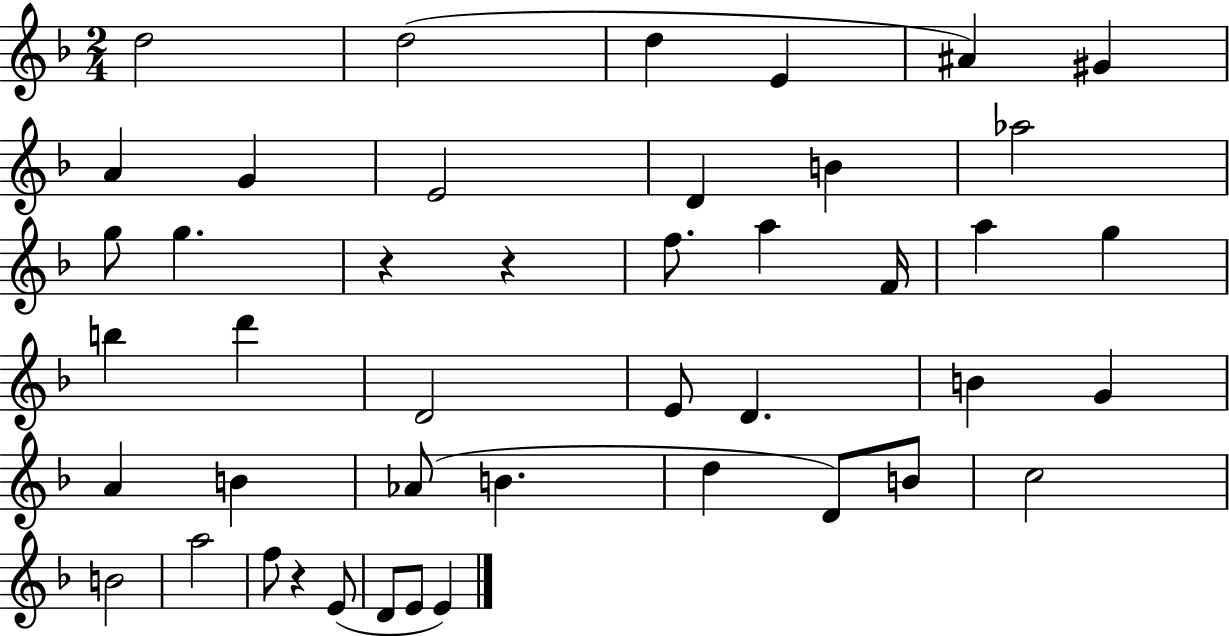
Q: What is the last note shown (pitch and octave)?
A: E4